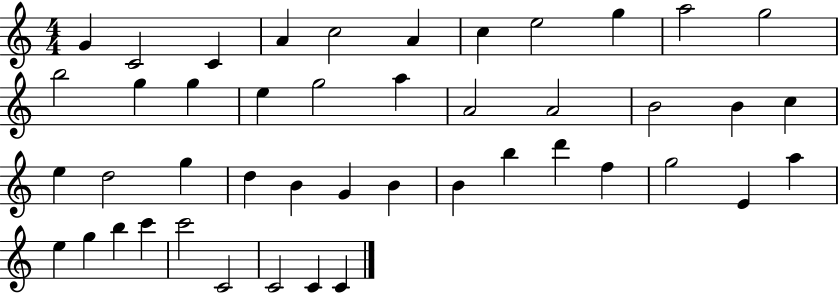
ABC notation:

X:1
T:
M:4/4
L:1/8
K:C
G2 C4 C2 | A2 c4 A2 | c2 e4 g2 | a4 g4 |
b4 g2 g2 | e2 g4 a2 | A4 A4 | B4 B2 c2 |
e2 d4 g2 | d2 B2 G2 B2 | B2 b2 d'2 f2 | g4 E2 a2 |
e2 g2 b2 c'2 | c'4 C4 | C4 C2 C2 |]